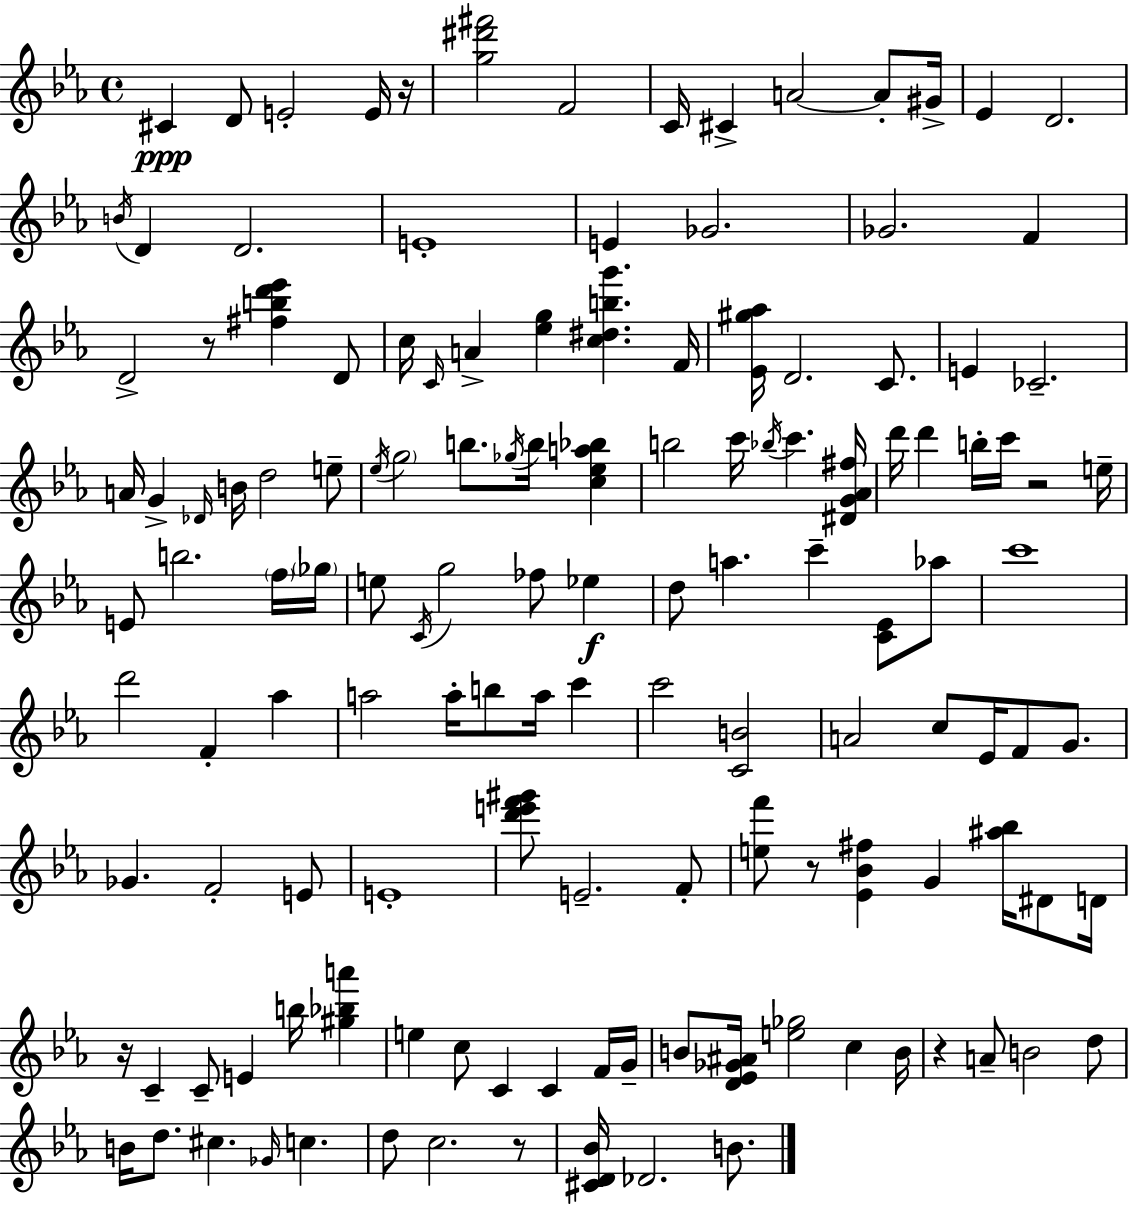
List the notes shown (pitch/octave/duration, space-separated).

C#4/q D4/e E4/h E4/s R/s [G5,D#6,F#6]/h F4/h C4/s C#4/q A4/h A4/e G#4/s Eb4/q D4/h. {B4/s} D4/q D4/h. E4/w E4/q Gb4/h. Gb4/h. F4/q D4/h R/e [F#5,B5,D6,Eb6]/q D4/e C5/s {C4/s} A4/q [Eb5,G5]/q [C5,D#5,B5,G6]/q. F4/s [Eb4,G#5,Ab5]/s D4/h. C4/e. E4/q Cb4/h. A4/s G4/q {Db4/s} B4/s D5/h E5/e {Eb5/s} G5/h B5/e. {Gb5/s} B5/s [C5,Eb5,A5,Bb5]/q B5/h C6/s {Bb5/s} C6/q. [D#4,G4,Ab4,F#5]/s D6/s D6/q B5/s C6/s R/h E5/s E4/e B5/h. F5/s Gb5/s E5/e {C4/s} G5/h Fb5/e Eb5/q D5/e A5/q. C6/q [C4,Eb4]/e Ab5/e C6/w D6/h F4/q Ab5/q A5/h A5/s B5/e A5/s C6/q C6/h [C4,B4]/h A4/h C5/e Eb4/s F4/e G4/e. Gb4/q. F4/h E4/e E4/w [D6,E6,F6,G#6]/e E4/h. F4/e [E5,F6]/e R/e [Eb4,Bb4,F#5]/q G4/q [A#5,Bb5]/s D#4/e D4/s R/s C4/q C4/e E4/q B5/s [G#5,Bb5,A6]/q E5/q C5/e C4/q C4/q F4/s G4/s B4/e [D4,Eb4,Gb4,A#4]/s [E5,Gb5]/h C5/q B4/s R/q A4/e B4/h D5/e B4/s D5/e. C#5/q. {Gb4/s} C5/q. D5/e C5/h. R/e [C#4,D4,Bb4]/s Db4/h. B4/e.